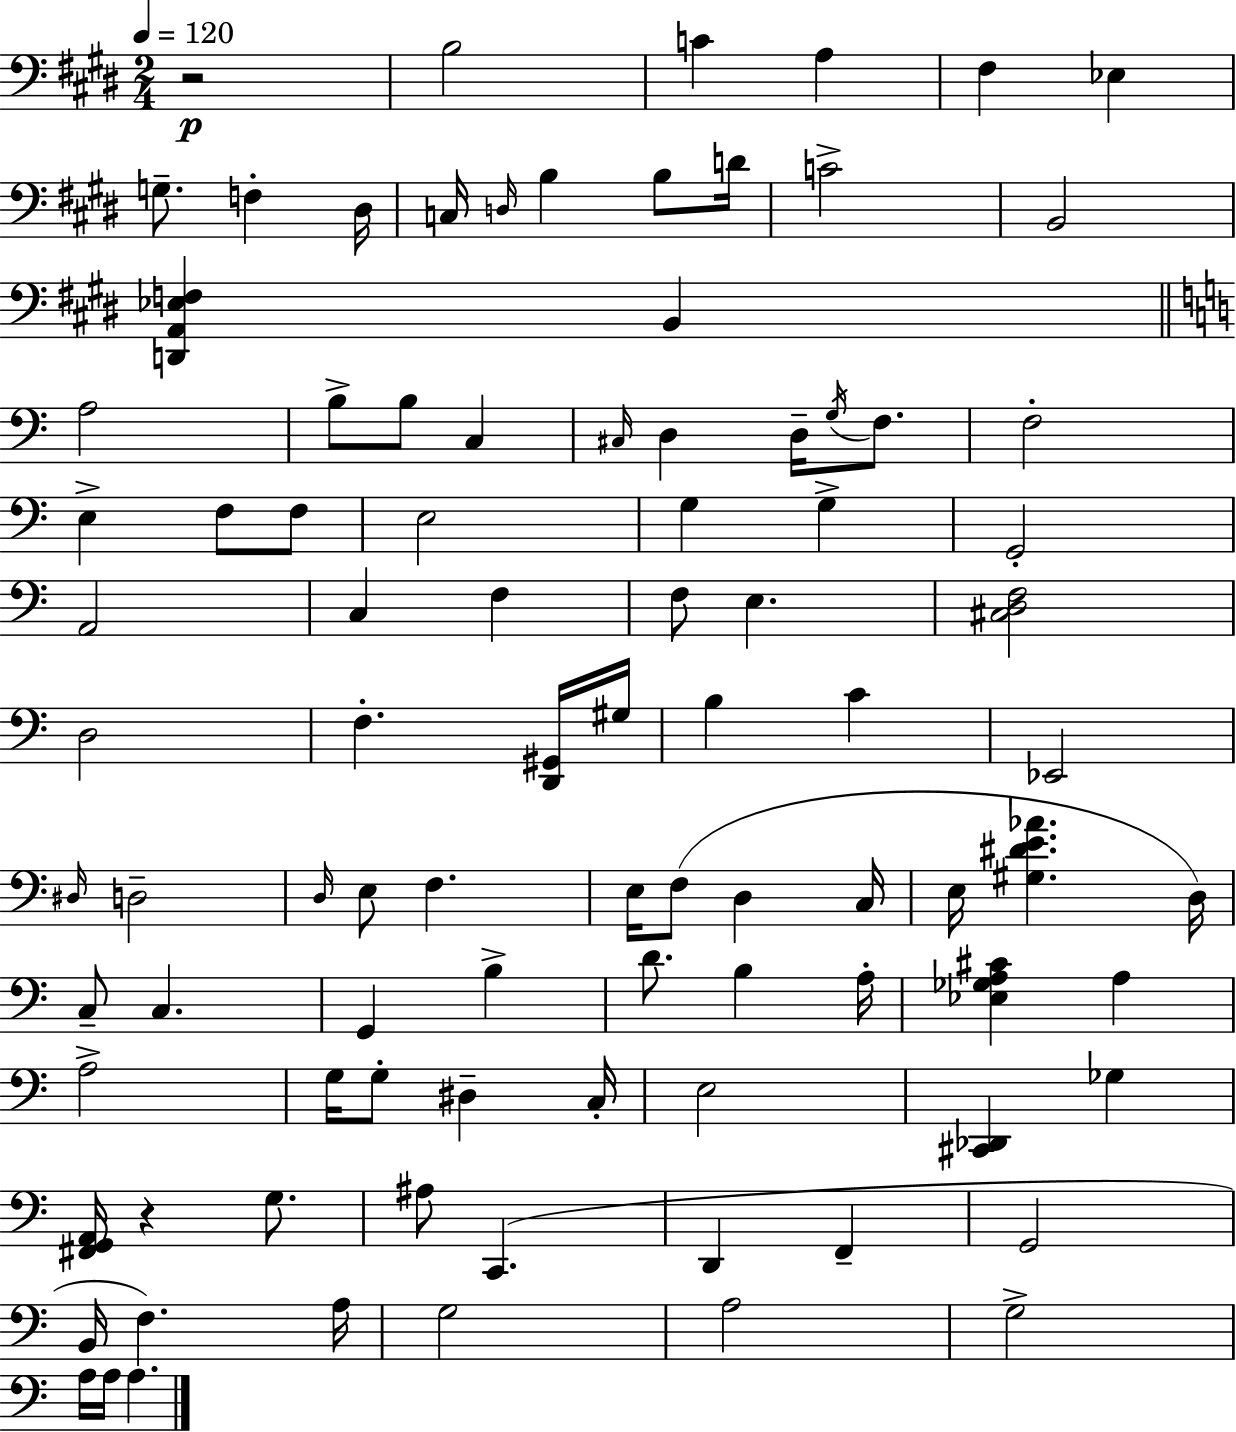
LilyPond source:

{
  \clef bass
  \numericTimeSignature
  \time 2/4
  \key e \major
  \tempo 4 = 120
  r2\p | b2 | c'4 a4 | fis4 ees4 | \break g8.-- f4-. dis16 | c16 \grace { d16 } b4 b8 d'16 | c'2-> | b,2 | \break <d, a, ees f>4 b,4 | \bar "||" \break \key a \minor a2 | b8-> b8 c4 | \grace { cis16 } d4 d16-- \acciaccatura { g16 } f8. | f2-. | \break e4-> f8 f8 | e2 | g4 g4-> | g,2-. | \break a,2 | c4 f4 | f8 e4. | <cis d f>2 | \break d2 | f4.-. <d, gis,>16 gis16 | b4 c'4 | ees,2 | \break \grace { dis16 } d2-- | \grace { d16 } e8 f4. | e16 f8( d4 c16 | e16 <gis dis' e' aes'>4. d16) | \break c8-- c4. | g,4 b4-> | d'8. b4 a16-. | <ees ges a cis'>4 a4 | \break a2-> | g16 g8-. dis4-- c16-. | e2 | <cis, des,>4 ges4 | \break <fis, g, a,>16 r4 g8. | ais8 c,4.( | d,4 f,4-- | g,2 | \break b,16 f4.) a16 | g2 | a2 | g2-> | \break a16 a16 a4. | \bar "|."
}